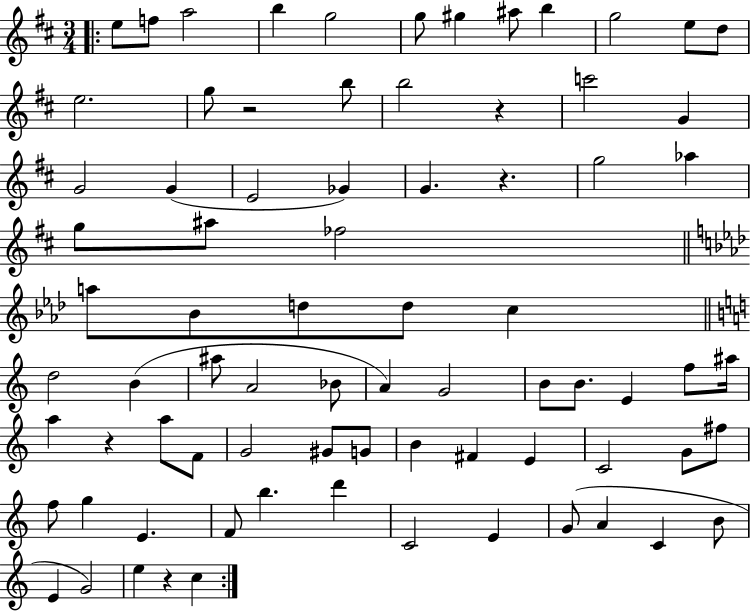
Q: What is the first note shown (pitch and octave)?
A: E5